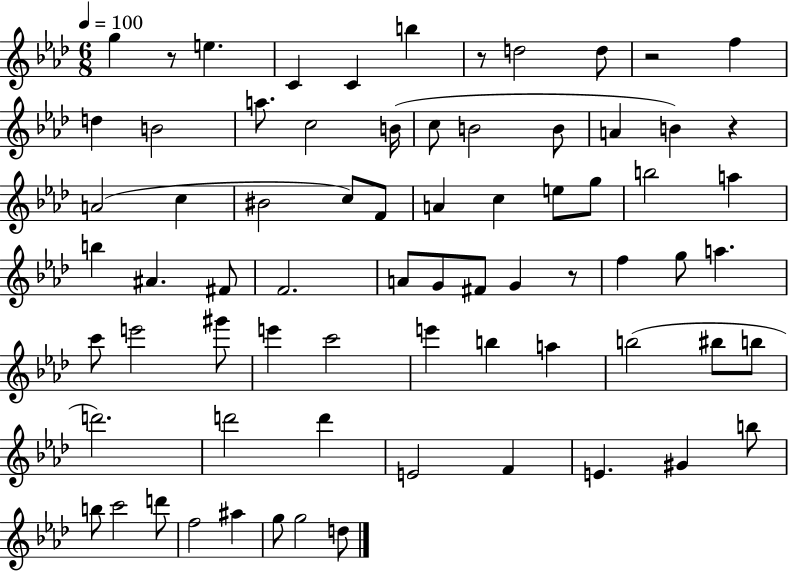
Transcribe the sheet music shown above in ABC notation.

X:1
T:
M:6/8
L:1/8
Q:1/4=100
K:Ab
g2 z =e3 | C2 C2 =b2 | z =d4 =d | z4 f2 |
=d2 =B4 | =a3/2 c4 (=B/2 | c =B4 =B | =A2 =B2) z2 |
(=A4 c2 | ^B4 c) F | =A2 c2 =e g | =b4 =a2 |
=b2 ^A3 ^F | F6 | =A G ^F G2 z | f2 g =a3 |
c' =e'4 ^g' | =e'2 c'4 | =e'2 =b2 =a2 | (=b4 ^b =b |
=d'6) | =d'4 =d'2 | =E4 F2 | =E3 ^G2 =b |
=b c'4 =d' | f4 ^a2 | g g4 =d |]